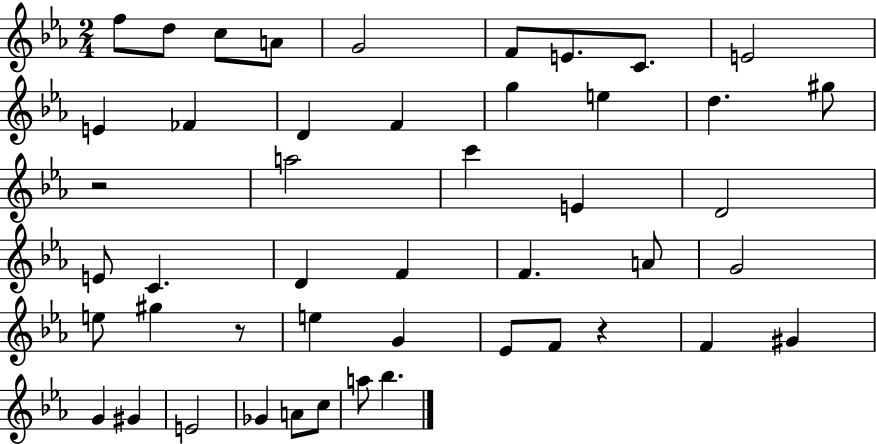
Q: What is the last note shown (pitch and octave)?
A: Bb5